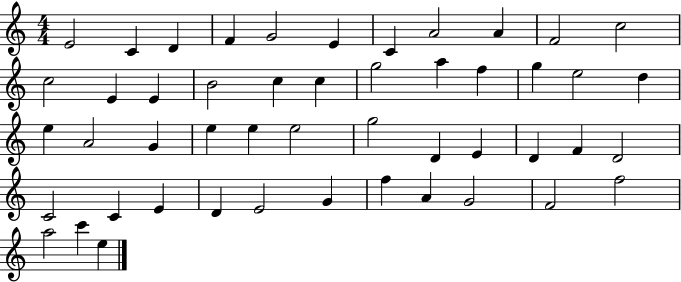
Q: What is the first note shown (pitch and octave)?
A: E4